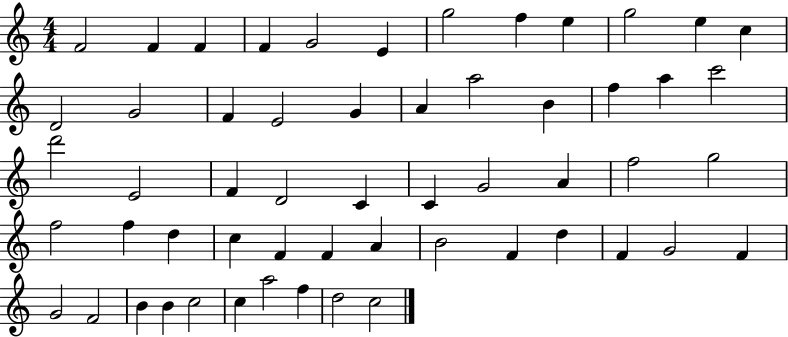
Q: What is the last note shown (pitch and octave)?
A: C5